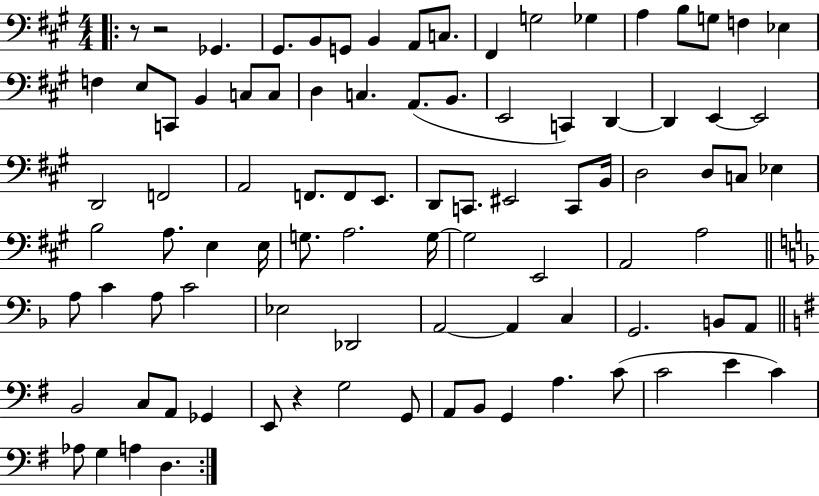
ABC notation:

X:1
T:
M:4/4
L:1/8
K:A clef=bass
|: z z4 _G,,3 | G,,3/2 B,, =G,, B,,2 A,, =C,3/2 | F,,2 =G,4 _G,2 | A,2 B, =G, =F,2 _E,2 |
=F,2 E, =C,, B,,2 =C, =C, | D,2 =C,3 (A,,3/2 B,,3/2 | E,,4 =C,,2) D,,2- | D,,2 E,,2- E,,4 |
D,,4 =F,,4 | A,,4 =F,,3/2 =F,, E,,3/2 | D,, =C,,3/2 ^E,,4 =C,, B,,/2 | D,4 D, =C, _E,2 |
B,4 A,3/2 E,2 E,/2 | =G,3/2 A,6 =G,/2- | =G,4 E,,4 | A,,4 A,4 ||
K:F clef=bass
A, C2 A, C4 | _E,4 _D,,4 | A,,4- A,,2 C,2 | G,,6 =B,, A,, ||
K:Em clef=bass
B,,4 C, A,, _G,,2 | E,, z2 G,4 G,, | A,, B,, G,,2 A,3 (C | C4 E2 C2) |
_A, G,2 =A,2 D,3 :|